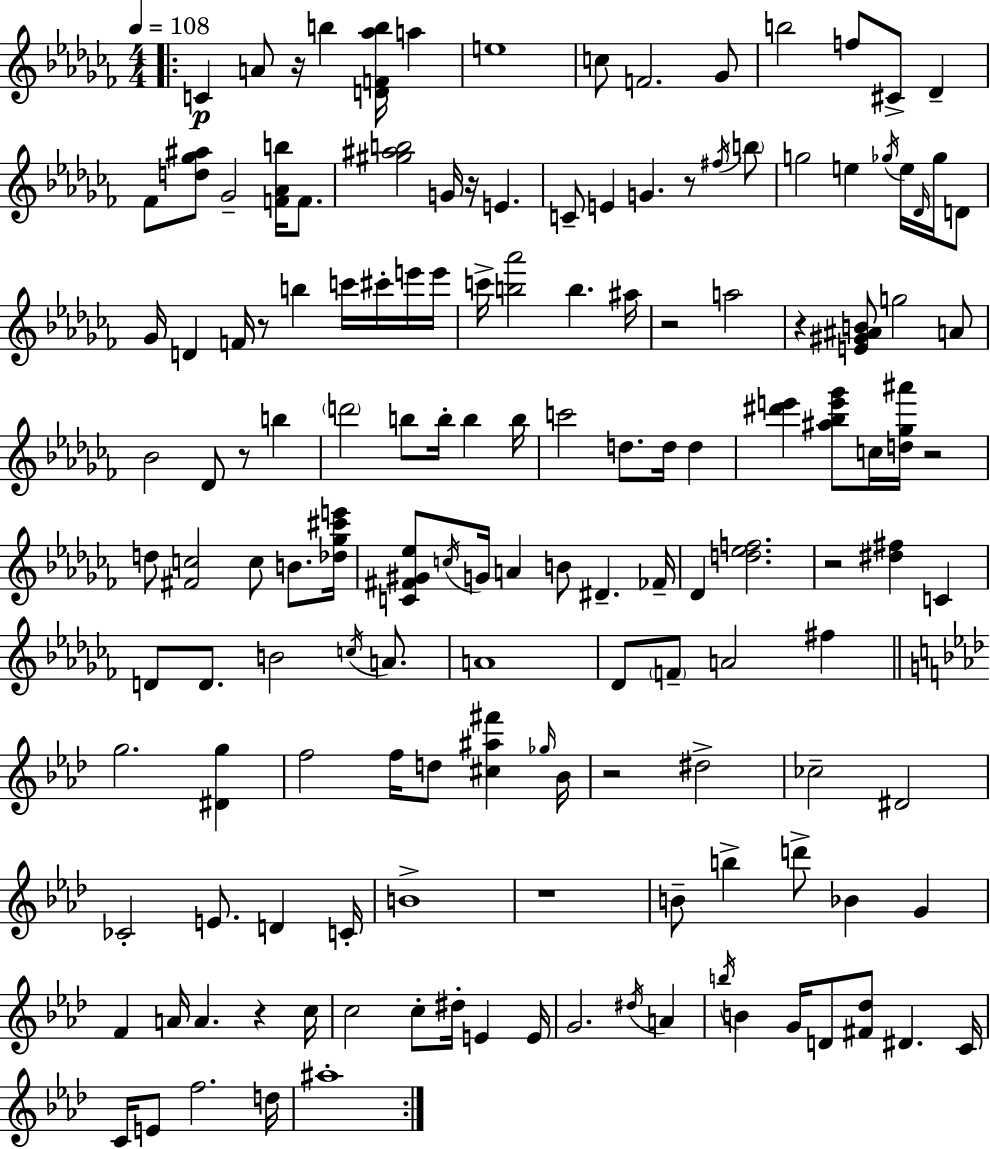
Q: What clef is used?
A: treble